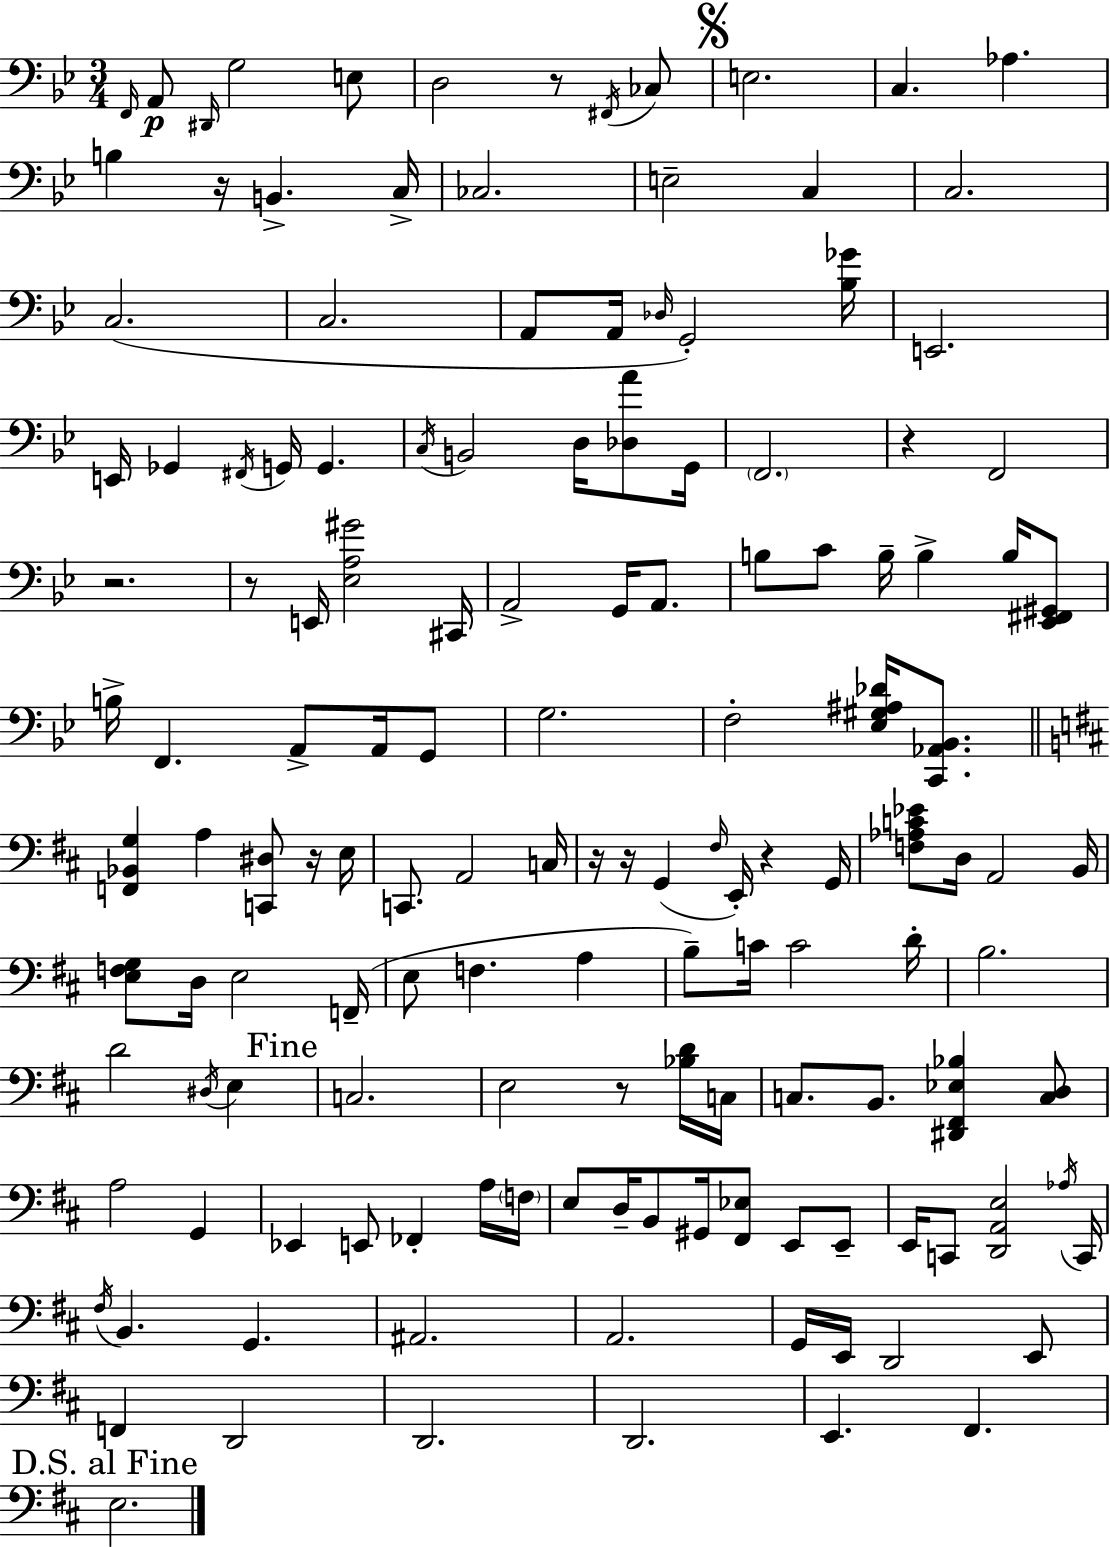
{F2/s} A2/e {D#2/s} G3/h E3/e D3/h R/e {F#2/s} Cb3/e E3/h. C3/q. Ab3/q. B3/q R/s B2/q. C3/s Cb3/h. E3/h C3/q C3/h. C3/h. C3/h. A2/e A2/s {Db3/s} G2/h [Bb3,Gb4]/s E2/h. E2/s Gb2/q {F#2/s} G2/s G2/q. {C3/s} B2/h D3/s [Db3,A4]/e G2/s F2/h. R/q F2/h R/h. R/e E2/s [Eb3,A3,G#4]/h C#2/s A2/h G2/s A2/e. B3/e C4/e B3/s B3/q B3/s [Eb2,F#2,G#2]/e B3/s F2/q. A2/e A2/s G2/e G3/h. F3/h [Eb3,G#3,A#3,Db4]/s [C2,Ab2,Bb2]/e. [F2,Bb2,G3]/q A3/q [C2,D#3]/e R/s E3/s C2/e. A2/h C3/s R/s R/s G2/q {F#3/s} E2/s R/q G2/s [F3,Ab3,C4,Eb4]/e D3/s A2/h B2/s [E3,F3,G3]/e D3/s E3/h F2/s E3/e F3/q. A3/q B3/e C4/s C4/h D4/s B3/h. D4/h {D#3/s} E3/q C3/h. E3/h R/e [Bb3,D4]/s C3/s C3/e. B2/e. [D#2,F#2,Eb3,Bb3]/q [C3,D3]/e A3/h G2/q Eb2/q E2/e Fb2/q A3/s F3/s E3/e D3/s B2/e G#2/s [F#2,Eb3]/e E2/e E2/e E2/s C2/e [D2,A2,E3]/h {Ab3/s} C2/s {F#3/s} B2/q. G2/q. A#2/h. A2/h. G2/s E2/s D2/h E2/e F2/q D2/h D2/h. D2/h. E2/q. F#2/q. E3/h.